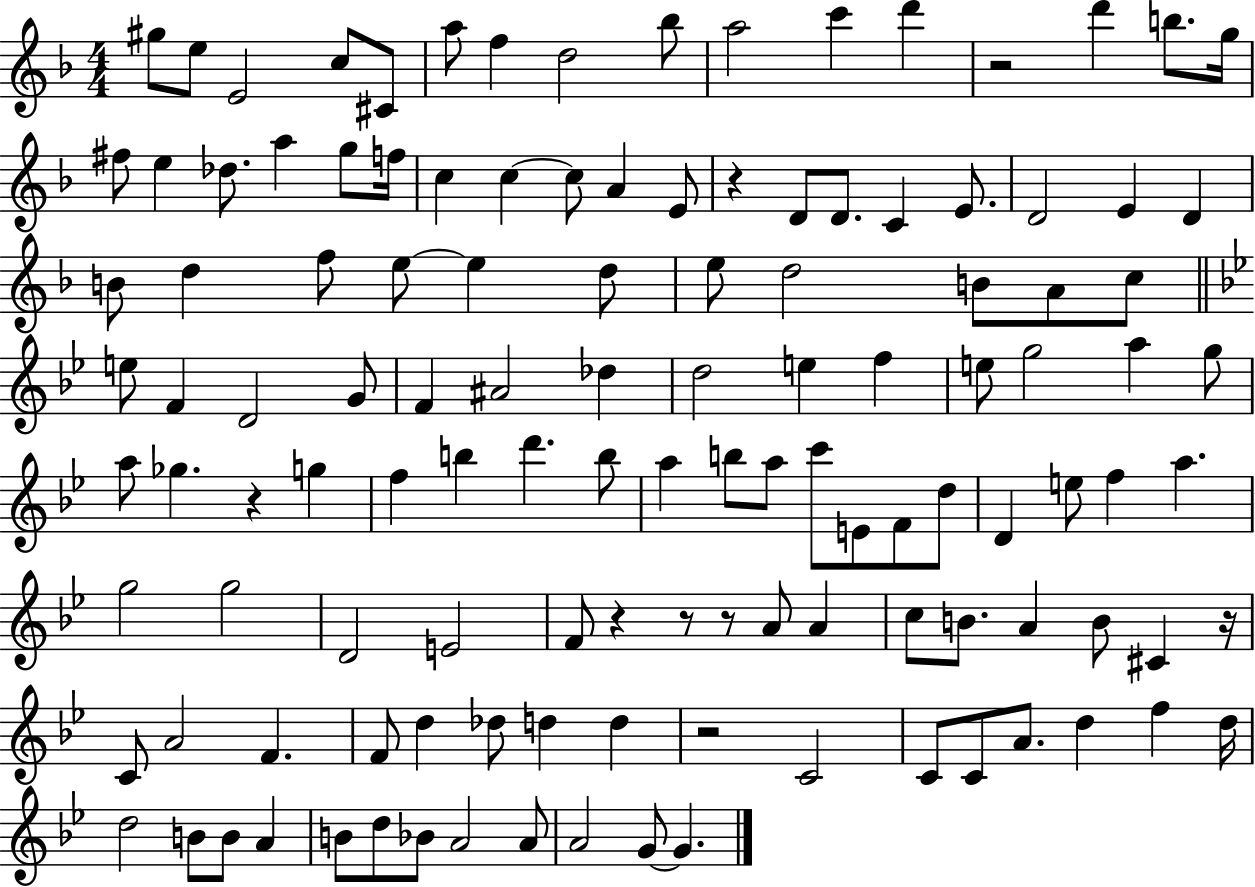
{
  \clef treble
  \numericTimeSignature
  \time 4/4
  \key f \major
  gis''8 e''8 e'2 c''8 cis'8 | a''8 f''4 d''2 bes''8 | a''2 c'''4 d'''4 | r2 d'''4 b''8. g''16 | \break fis''8 e''4 des''8. a''4 g''8 f''16 | c''4 c''4~ c''8 a'4 e'8 | r4 d'8 d'8. c'4 e'8. | d'2 e'4 d'4 | \break b'8 d''4 f''8 e''8~ e''4 d''8 | e''8 d''2 b'8 a'8 c''8 | \bar "||" \break \key g \minor e''8 f'4 d'2 g'8 | f'4 ais'2 des''4 | d''2 e''4 f''4 | e''8 g''2 a''4 g''8 | \break a''8 ges''4. r4 g''4 | f''4 b''4 d'''4. b''8 | a''4 b''8 a''8 c'''8 e'8 f'8 d''8 | d'4 e''8 f''4 a''4. | \break g''2 g''2 | d'2 e'2 | f'8 r4 r8 r8 a'8 a'4 | c''8 b'8. a'4 b'8 cis'4 r16 | \break c'8 a'2 f'4. | f'8 d''4 des''8 d''4 d''4 | r2 c'2 | c'8 c'8 a'8. d''4 f''4 d''16 | \break d''2 b'8 b'8 a'4 | b'8 d''8 bes'8 a'2 a'8 | a'2 g'8~ g'4. | \bar "|."
}